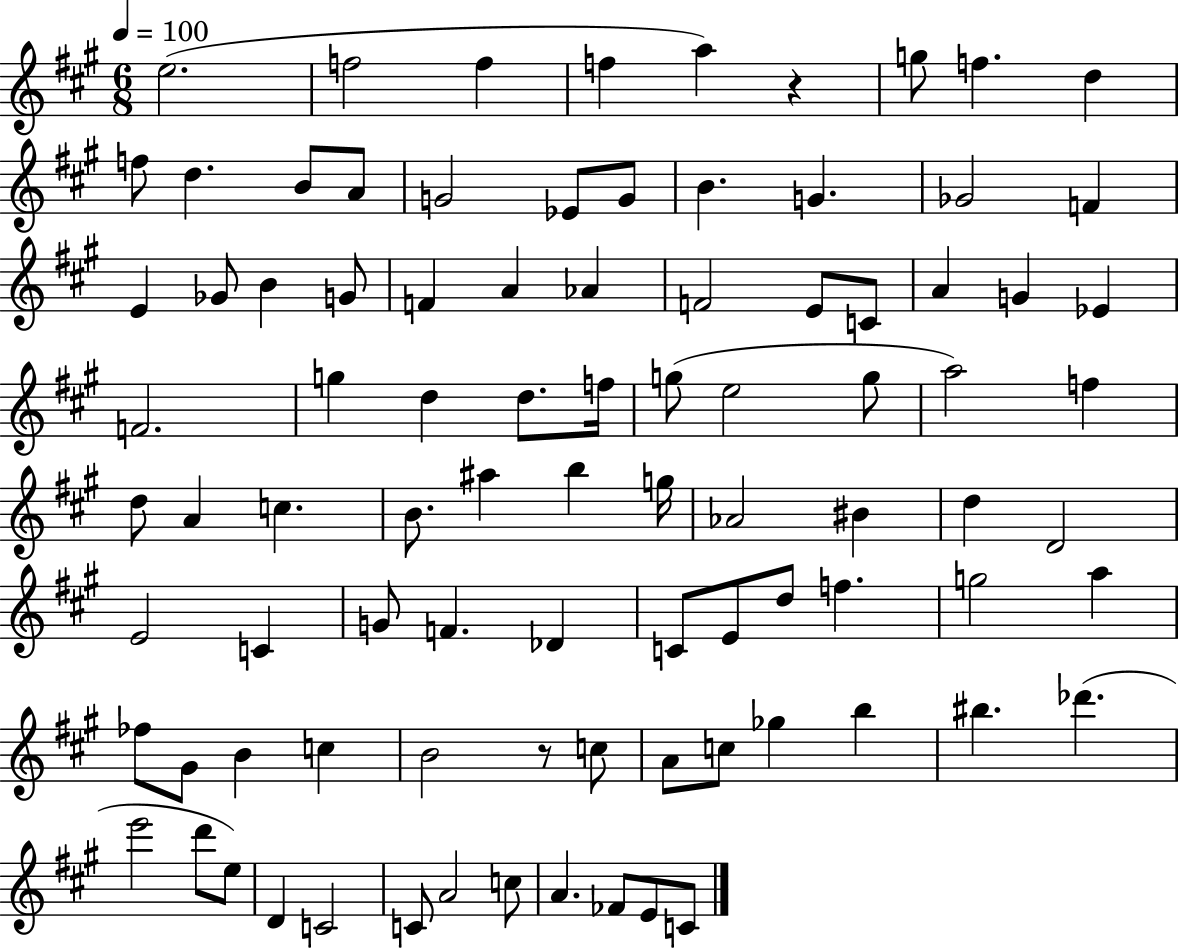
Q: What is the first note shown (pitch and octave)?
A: E5